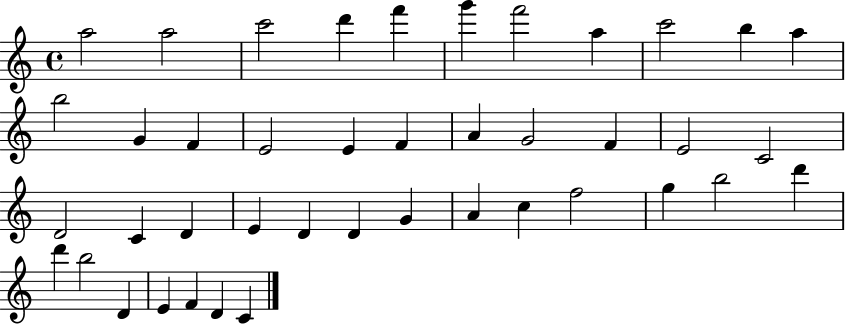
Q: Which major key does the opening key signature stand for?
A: C major